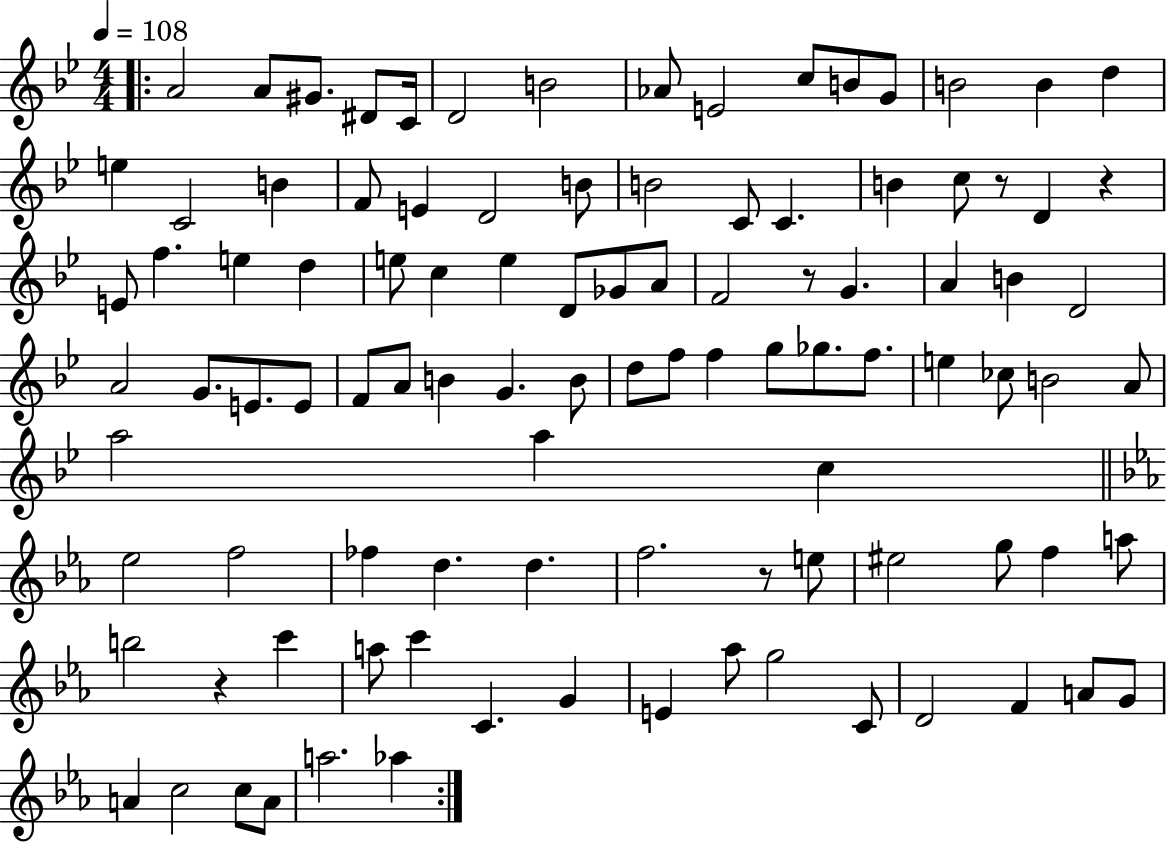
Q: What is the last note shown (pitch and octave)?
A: Ab5